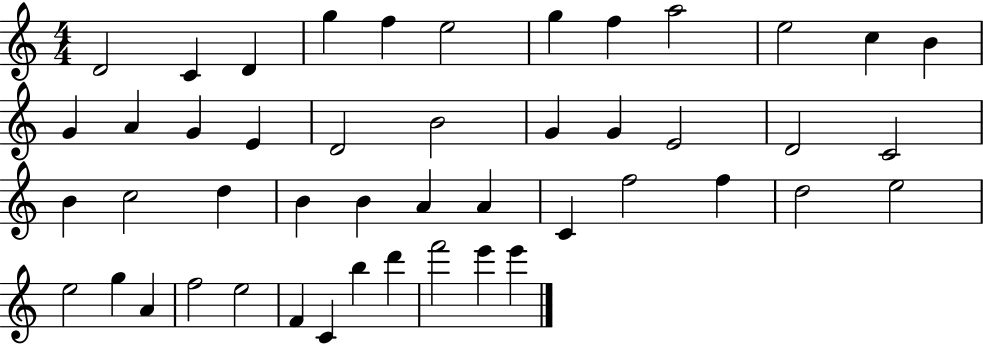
{
  \clef treble
  \numericTimeSignature
  \time 4/4
  \key c \major
  d'2 c'4 d'4 | g''4 f''4 e''2 | g''4 f''4 a''2 | e''2 c''4 b'4 | \break g'4 a'4 g'4 e'4 | d'2 b'2 | g'4 g'4 e'2 | d'2 c'2 | \break b'4 c''2 d''4 | b'4 b'4 a'4 a'4 | c'4 f''2 f''4 | d''2 e''2 | \break e''2 g''4 a'4 | f''2 e''2 | f'4 c'4 b''4 d'''4 | f'''2 e'''4 e'''4 | \break \bar "|."
}